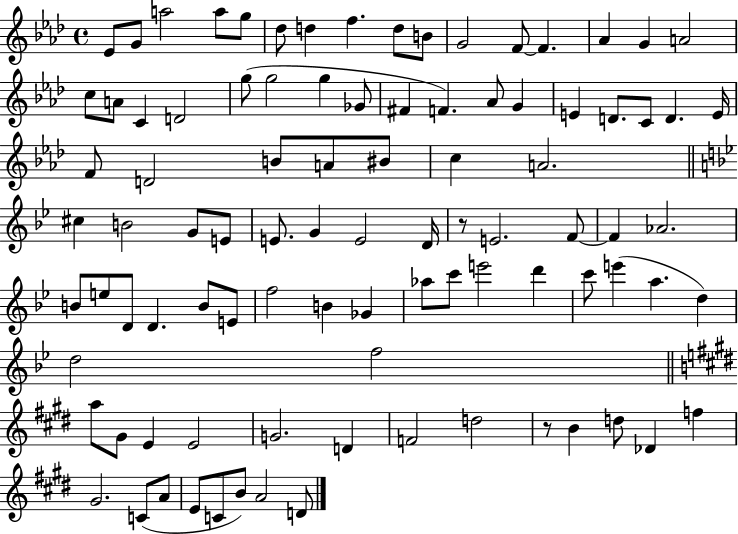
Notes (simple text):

Eb4/e G4/e A5/h A5/e G5/e Db5/e D5/q F5/q. D5/e B4/e G4/h F4/e F4/q. Ab4/q G4/q A4/h C5/e A4/e C4/q D4/h G5/e G5/h G5/q Gb4/e F#4/q F4/q. Ab4/e G4/q E4/q D4/e. C4/e D4/q. E4/s F4/e D4/h B4/e A4/e B#4/e C5/q A4/h. C#5/q B4/h G4/e E4/e E4/e. G4/q E4/h D4/s R/e E4/h. F4/e F4/q Ab4/h. B4/e E5/e D4/e D4/q. B4/e E4/e F5/h B4/q Gb4/q Ab5/e C6/e E6/h D6/q C6/e E6/q A5/q. D5/q D5/h F5/h A5/e G#4/e E4/q E4/h G4/h. D4/q F4/h D5/h R/e B4/q D5/e Db4/q F5/q G#4/h. C4/e A4/e E4/e C4/e B4/e A4/h D4/e